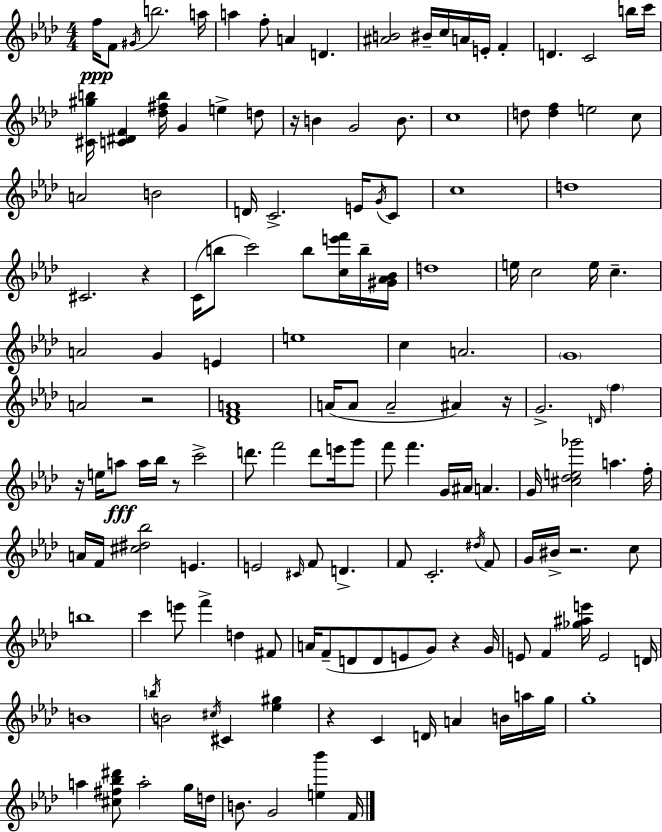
F5/s F4/e {G#4/s} B5/h. A5/s A5/q F5/e A4/q D4/q. [A#4,B4]/h B#4/s C5/s A4/s E4/s F4/q D4/q. C4/h B5/s C6/s [C#4,G#5,B5]/s [C4,D#4,F4]/q [Db5,F#5,B5]/s G4/q E5/q D5/e R/s B4/q G4/h B4/e. C5/w D5/e [D5,F5]/q E5/h C5/e A4/h B4/h D4/s C4/h. E4/s {G4/s} C4/e C5/w D5/w C#4/h. R/q C4/s B5/e C6/h B5/e [C5,E6,F6]/s B5/s [G#4,Ab4,Bb4]/s D5/w E5/s C5/h E5/s C5/q. A4/h G4/q E4/q E5/w C5/q A4/h. G4/w A4/h R/h [Db4,F4,A4]/w A4/s A4/e A4/h A#4/q R/s G4/h. {D4/s} F5/q R/s E5/s A5/e A5/s Bb5/s R/e C6/h D6/e. F6/h D6/e E6/s G6/e F6/e F6/q. G4/s A#4/s A4/q. G4/s [C#5,Db5,E5,Gb6]/h A5/q. F5/s A4/s F4/s [C#5,D#5,Bb5]/h E4/q. E4/h {C#4/s} F4/e D4/q. F4/e C4/h. {D#5/s} F4/e G4/s B#4/s R/h. C5/e B5/w C6/q E6/e F6/q D5/q F#4/e A4/s F4/e D4/e D4/e E4/e G4/e R/q G4/s E4/e F4/q [Gb5,A#5,E6]/s E4/h D4/s B4/w {B5/s} B4/h {C#5/s} C#4/q [Eb5,G#5]/q R/q C4/q D4/s A4/q B4/s A5/s G5/s G5/w A5/q [C#5,F#5,Bb5,D#6]/e A5/h G5/s D5/s B4/e. G4/h [E5,Bb6]/q F4/s